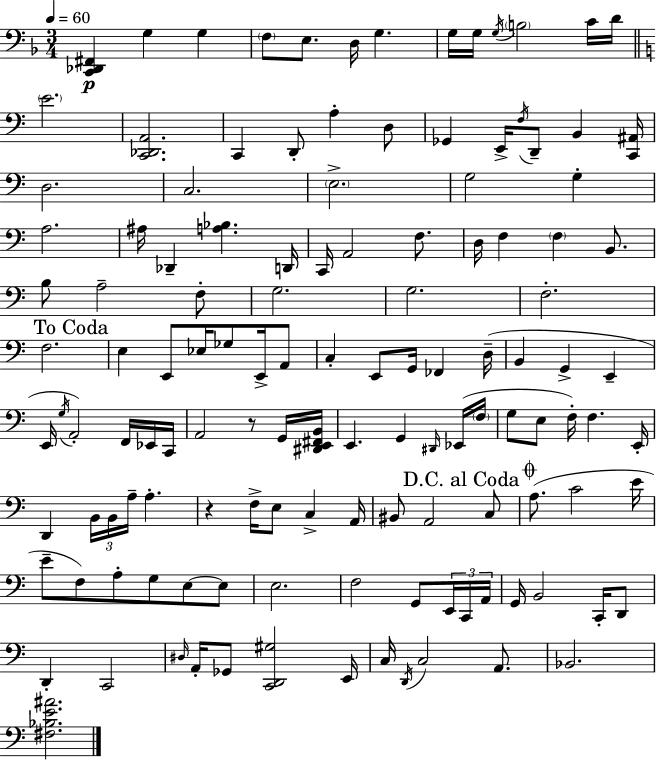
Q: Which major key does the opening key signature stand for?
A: F major